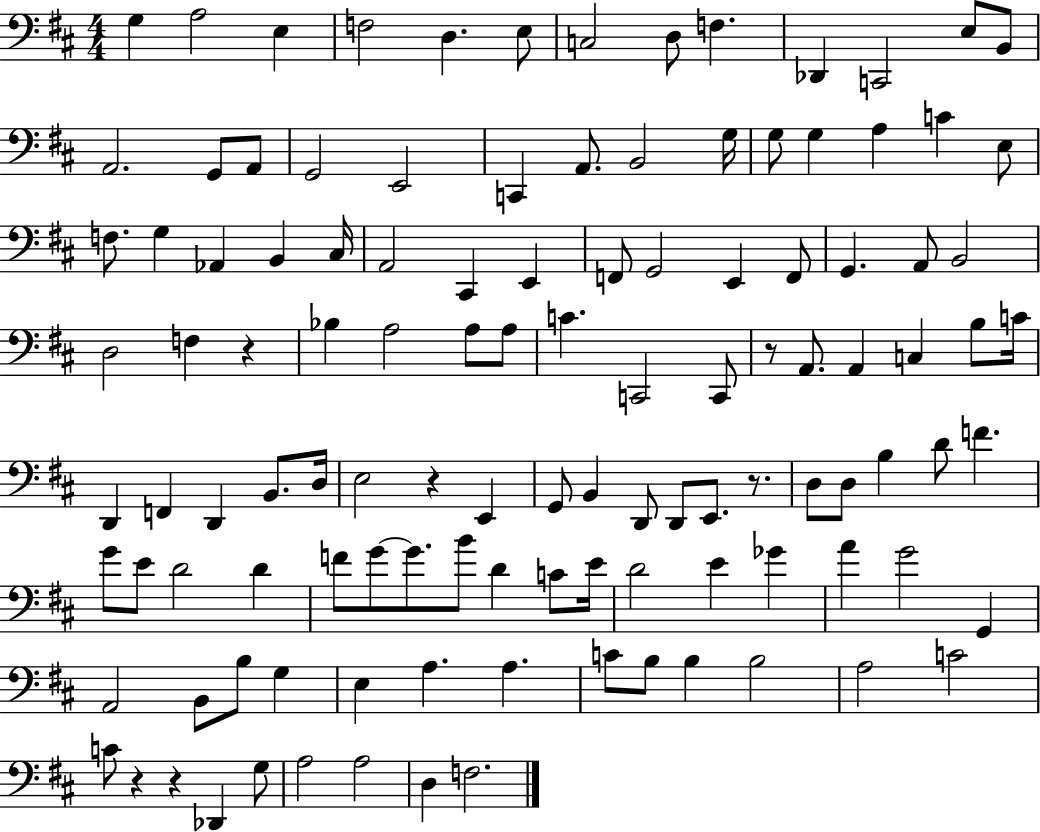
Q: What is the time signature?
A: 4/4